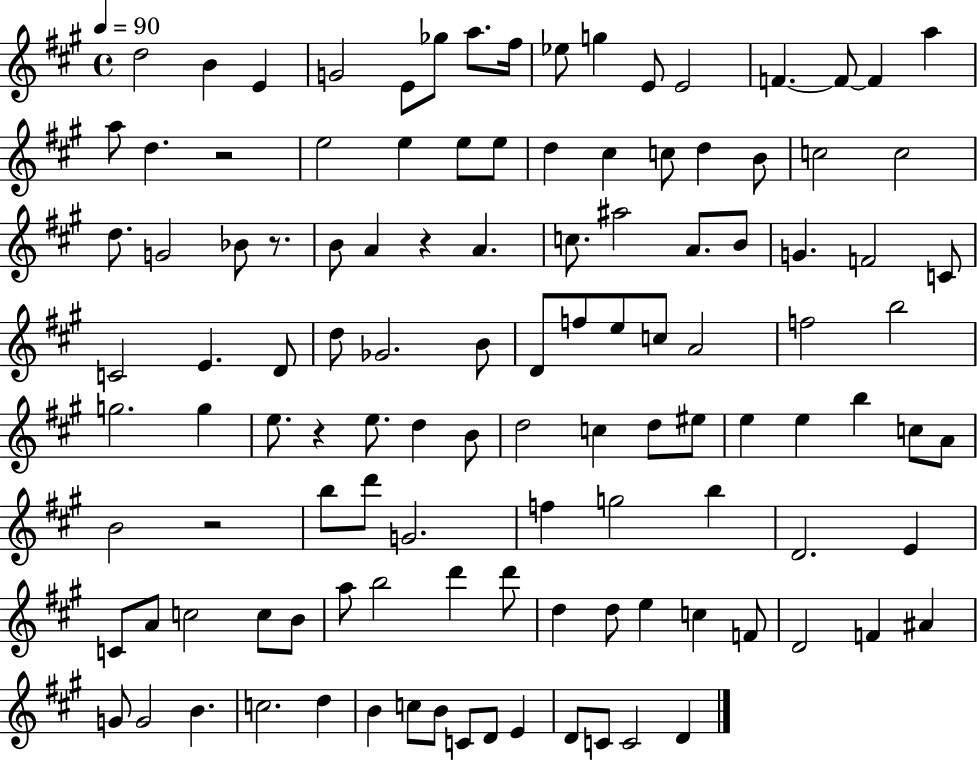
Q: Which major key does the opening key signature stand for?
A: A major